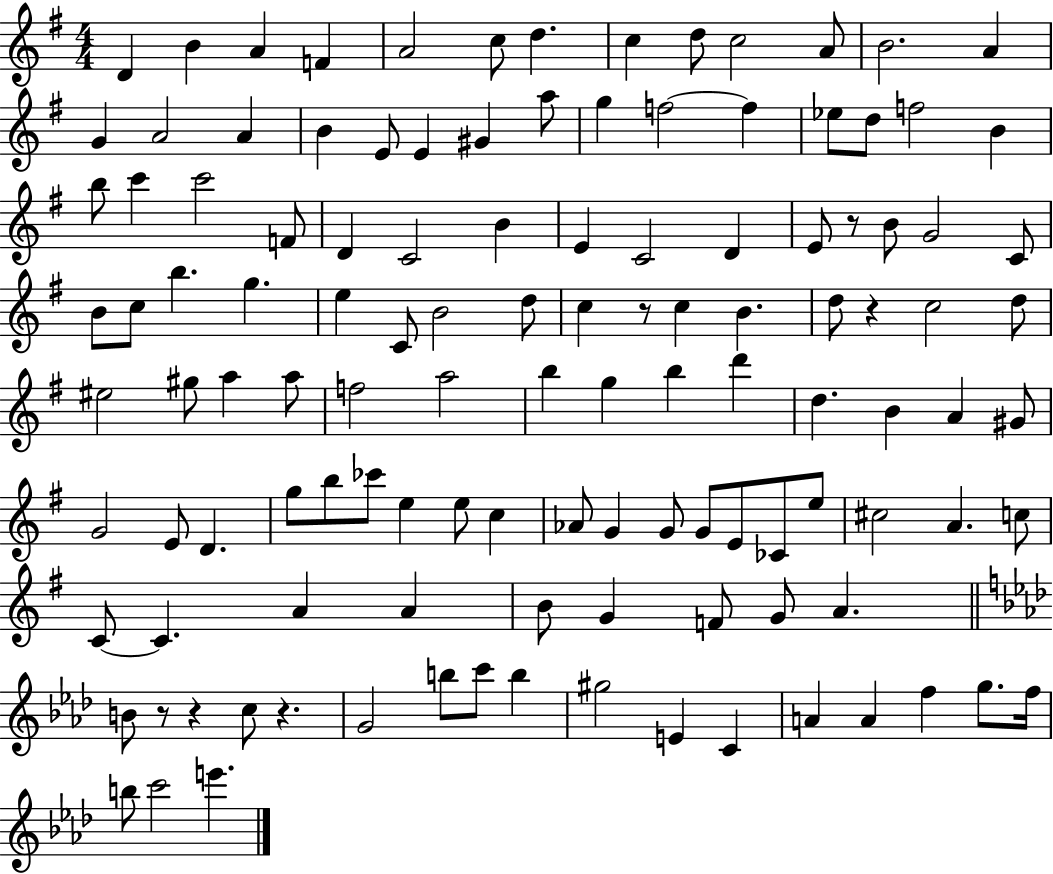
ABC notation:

X:1
T:
M:4/4
L:1/8
K:G
D2 B2 A2 =F2 | A4 c d3 | c2 d c4 A | B6 A2 |
G2 A4 A2 | B2 E E2 ^G2 a | g2 =f4- =f2 | _e d =f4 B2 |
b c'2 c'4 =F | D2 C4 B2 | E2 C4 D2 | E z B G4 C |
B c b3 g3 | e2 C B4 d | c2 z c2 B3 | d z2 c4 d |
^e4 ^g a2 a | =f4 a4 | b2 g2 b2 d'2 | d3 B2 A2 ^G |
G4 E D3 | g b _c' e2 e =c2 | _A G2 G G E _C e | ^c4 A3 =c |
C- C3 A2 A2 | B G2 =F G A3 ||
K:Ab
=B z z2 c z3 | G4 =b c' =b2 | ^g4 =E2 C2 | =A2 =A2 f2 g3/2 f/2 |
=b c'4 =e'3 |]